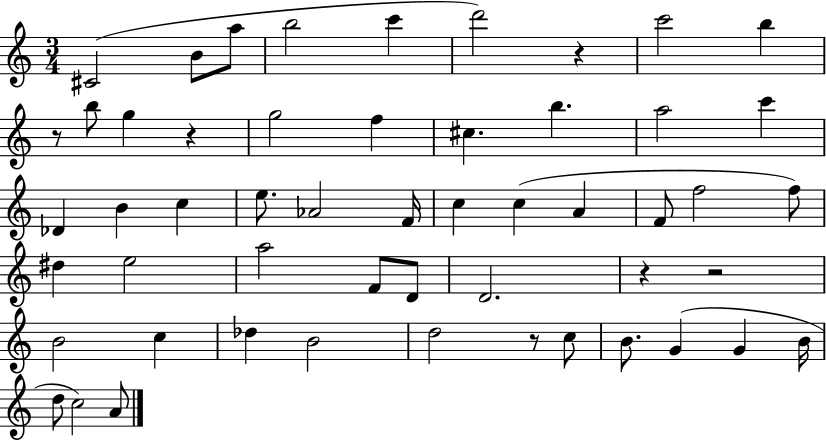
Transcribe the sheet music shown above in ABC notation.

X:1
T:
M:3/4
L:1/8
K:C
(^C4 B a | b4 c'2 | d'4) z2 | c'4 b2 |
z b g2 z2 | g4 f2 | ^c3 b3 | a4 c'2 |
_D2 B2 c2 | e3/2 _A4 F/2 | c2 (c2 A2 | F f4 f) |
^d2 e4 | a4 F D | D6 | z2 z4 |
B4 c2 | _d2 B4 | d4 z c | B3/2 (G2 G2 B/2 |
d c4) A |]